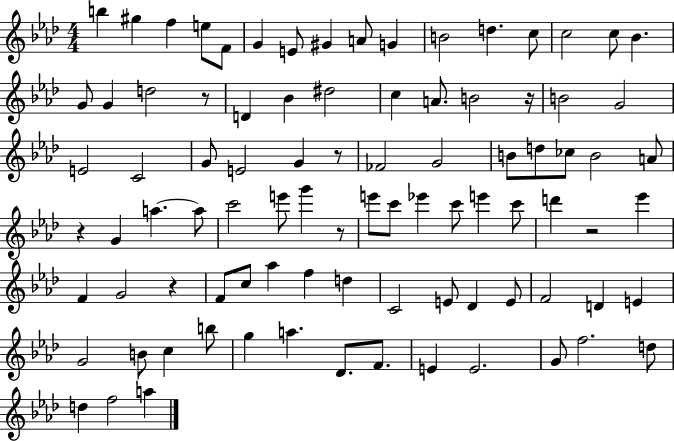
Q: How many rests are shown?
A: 7